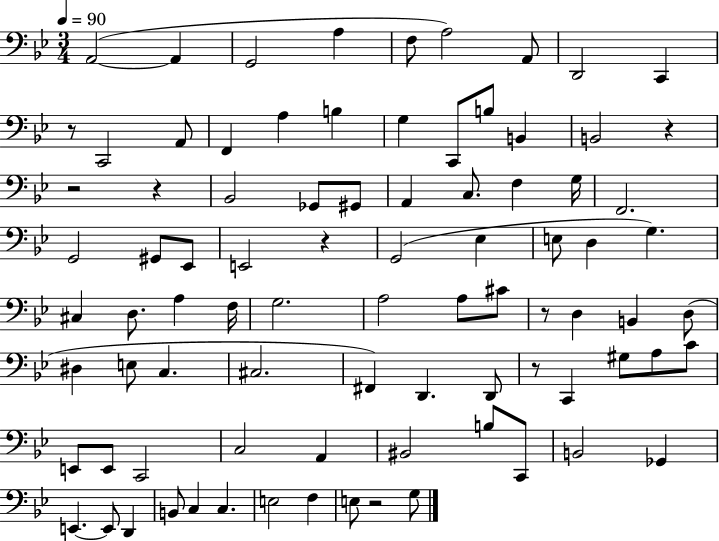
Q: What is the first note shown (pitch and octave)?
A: A2